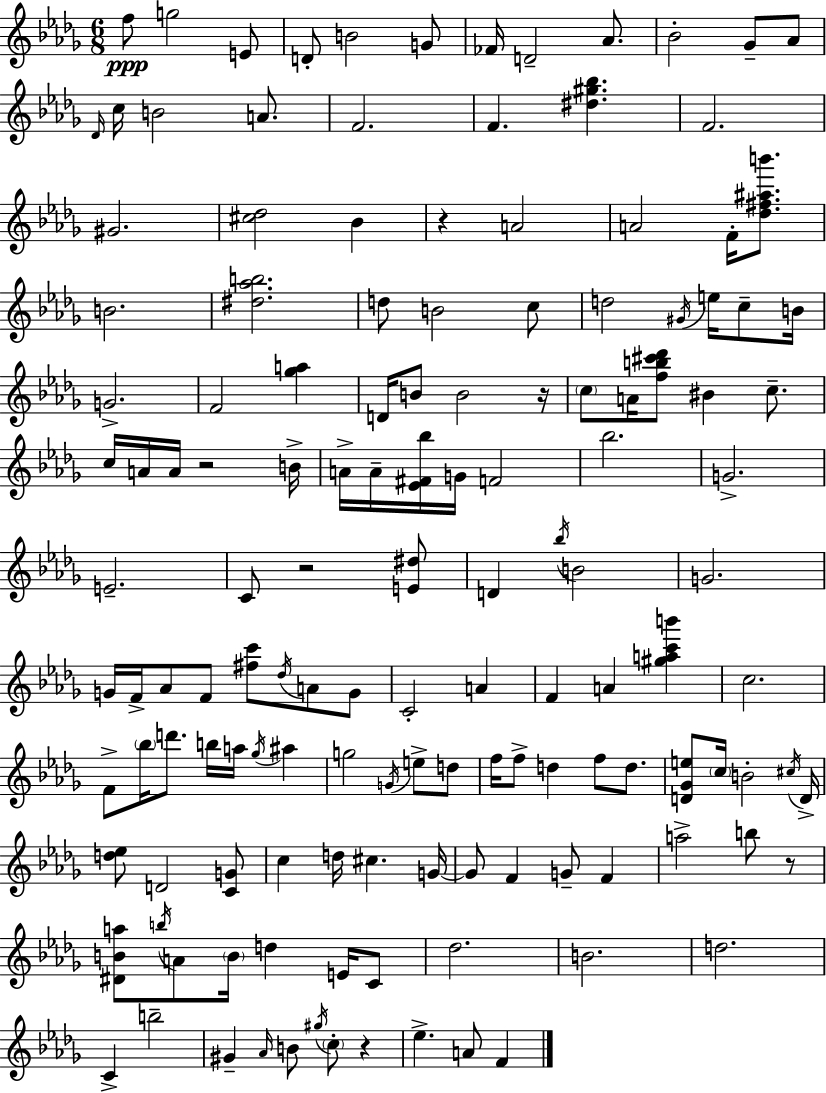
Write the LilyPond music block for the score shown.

{
  \clef treble
  \numericTimeSignature
  \time 6/8
  \key bes \minor
  f''8\ppp g''2 e'8 | d'8-. b'2 g'8 | fes'16 d'2-- aes'8. | bes'2-. ges'8-- aes'8 | \break \grace { des'16 } c''16 b'2 a'8. | f'2. | f'4. <dis'' gis'' bes''>4. | f'2. | \break gis'2. | <cis'' des''>2 bes'4 | r4 a'2 | a'2 f'16-. <des'' fis'' ais'' b'''>8. | \break b'2. | <dis'' aes'' b''>2. | d''8 b'2 c''8 | d''2 \acciaccatura { gis'16 } e''16 c''8-- b'16 | \break g'2.-> | f'2 <ges'' a''>4 | d'16 b'8 b'2 r16 | \parenthesize c''8 a'16 <f'' b'' cis''' des'''>8 bis'4 c''8.-- | \break c''16 a'16 a'16 r2 b'16-> | a'16-> a'16-- <ees' fis' bes''>16 g'16 f'2 | bes''2. | g'2.-> | \break e'2.-- | c'8 r2 <e' dis''>8 | d'4 \acciaccatura { bes''16 } b'2 | g'2. | \break g'16 f'16-> aes'8 f'8 <fis'' c'''>8 \acciaccatura { des''16 } a'8 g'8 | c'2-. a'4 | f'4 a'4 <gis'' a'' c''' b'''>4 | c''2. | \break f'8-> \parenthesize bes''16 d'''8. b''16 a''16 \acciaccatura { ges''16 } ais''4 | g''2 \acciaccatura { g'16 } e''8-> d''8 | f''16 f''8-> d''4 f''8 d''8. | <d' ges' e''>8 \parenthesize c''16 b'2-. \acciaccatura { cis''16 } d'16-> | \break <d'' ees''>8 d'2 <c' g'>8 | c''4 d''16 cis''4. g'16~ | g'8 f'4 g'8-- f'4 | a''2-> b''8 r8 | \break <dis' b' a''>8 \acciaccatura { b''16 } a'8 \parenthesize b'16 d''4 e'16 c'8 | des''2. | b'2. | d''2. | \break c'4-> b''2-- | gis'4-- \grace { aes'16 } b'8 \acciaccatura { gis''16 } \parenthesize c''8-. r4 | ees''4.-> a'8 f'4 | \bar "|."
}